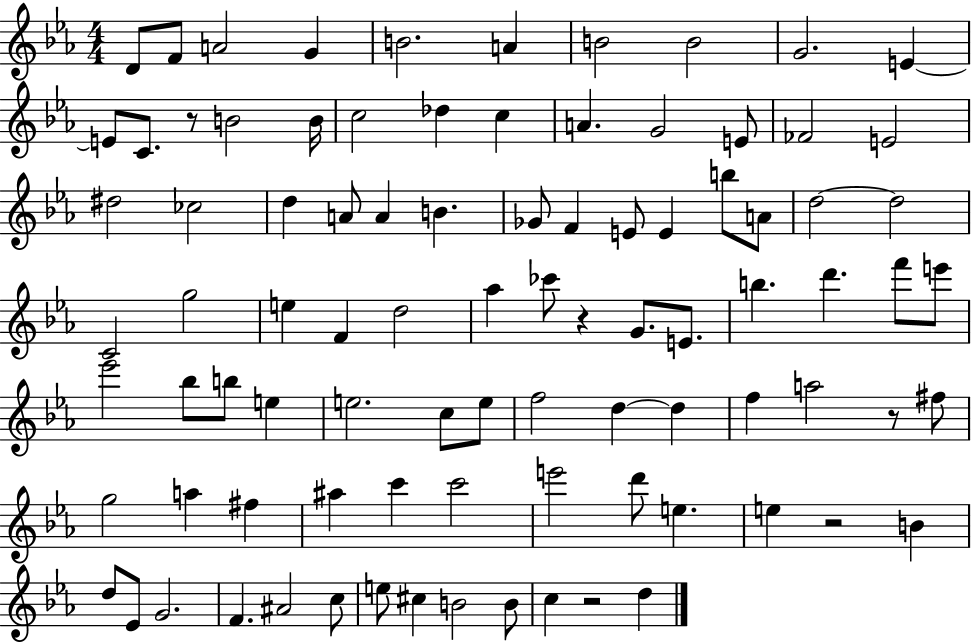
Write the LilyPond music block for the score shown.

{
  \clef treble
  \numericTimeSignature
  \time 4/4
  \key ees \major
  d'8 f'8 a'2 g'4 | b'2. a'4 | b'2 b'2 | g'2. e'4~ | \break e'8 c'8. r8 b'2 b'16 | c''2 des''4 c''4 | a'4. g'2 e'8 | fes'2 e'2 | \break dis''2 ces''2 | d''4 a'8 a'4 b'4. | ges'8 f'4 e'8 e'4 b''8 a'8 | d''2~ d''2 | \break c'2 g''2 | e''4 f'4 d''2 | aes''4 ces'''8 r4 g'8. e'8. | b''4. d'''4. f'''8 e'''8 | \break ees'''2 bes''8 b''8 e''4 | e''2. c''8 e''8 | f''2 d''4~ d''4 | f''4 a''2 r8 fis''8 | \break g''2 a''4 fis''4 | ais''4 c'''4 c'''2 | e'''2 d'''8 e''4. | e''4 r2 b'4 | \break d''8 ees'8 g'2. | f'4. ais'2 c''8 | e''8 cis''4 b'2 b'8 | c''4 r2 d''4 | \break \bar "|."
}